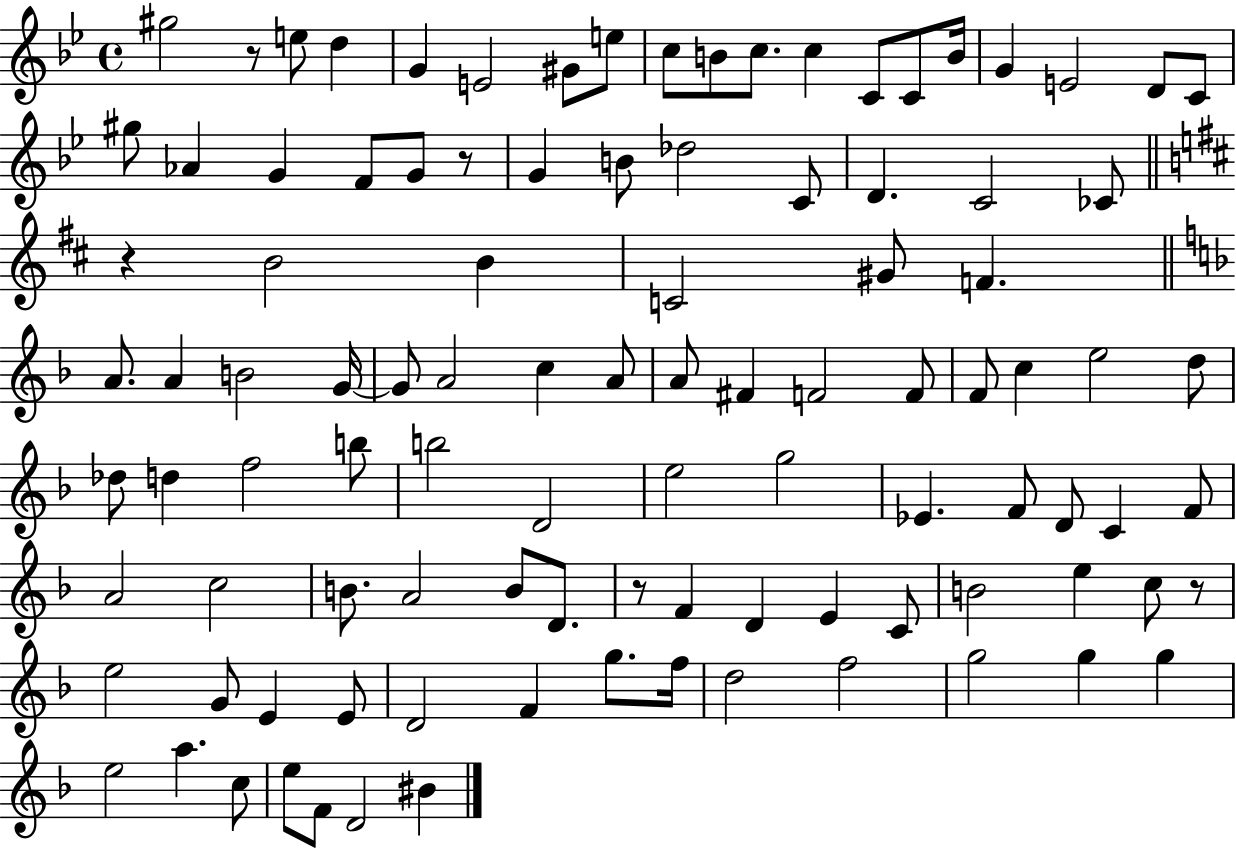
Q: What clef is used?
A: treble